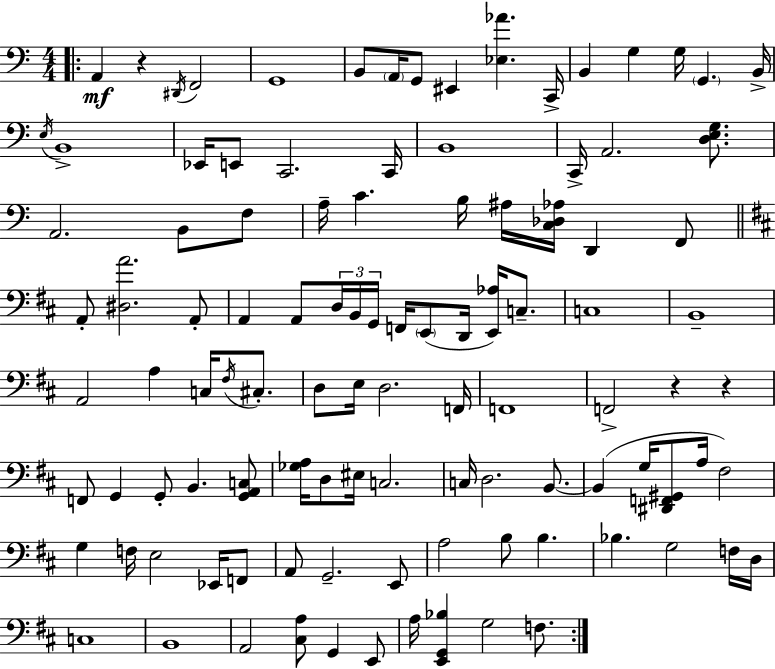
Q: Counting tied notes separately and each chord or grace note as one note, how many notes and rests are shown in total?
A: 106